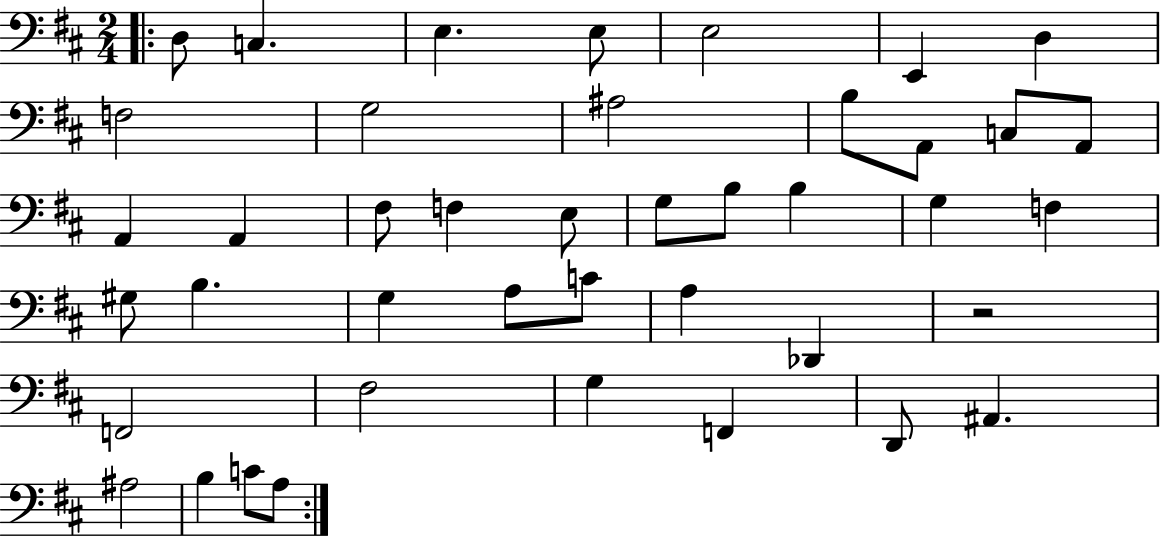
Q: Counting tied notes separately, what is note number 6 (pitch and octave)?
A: E2